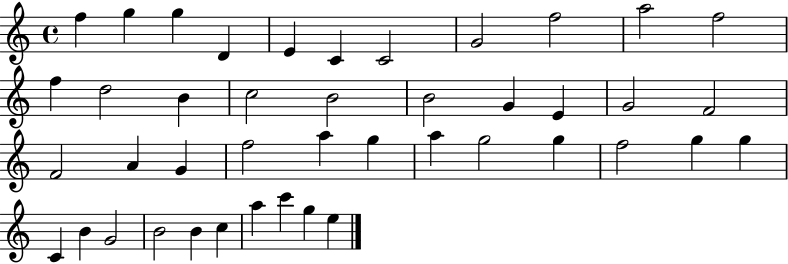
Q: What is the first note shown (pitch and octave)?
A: F5